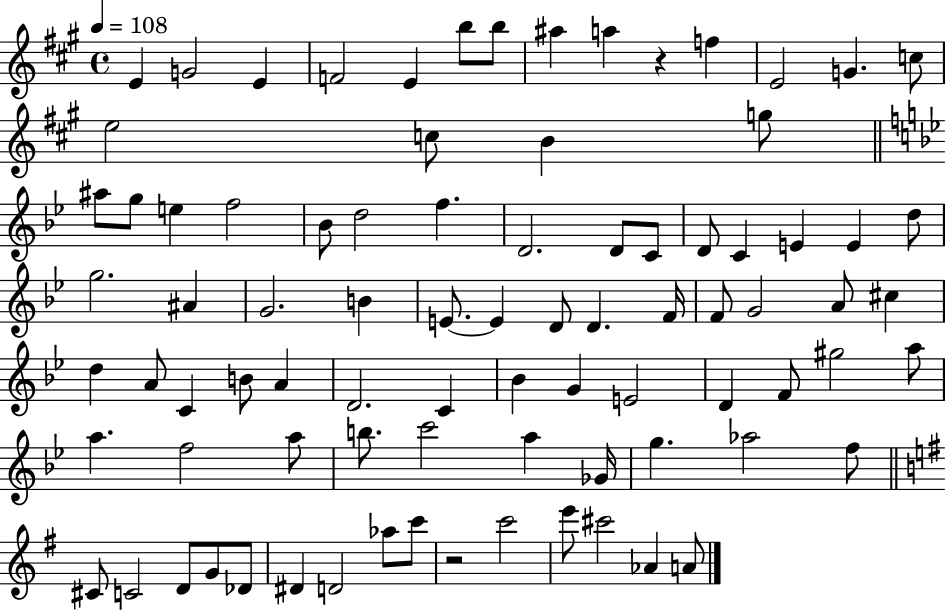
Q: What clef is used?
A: treble